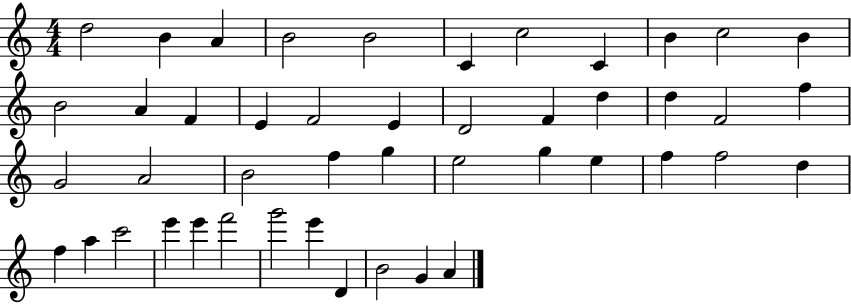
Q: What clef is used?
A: treble